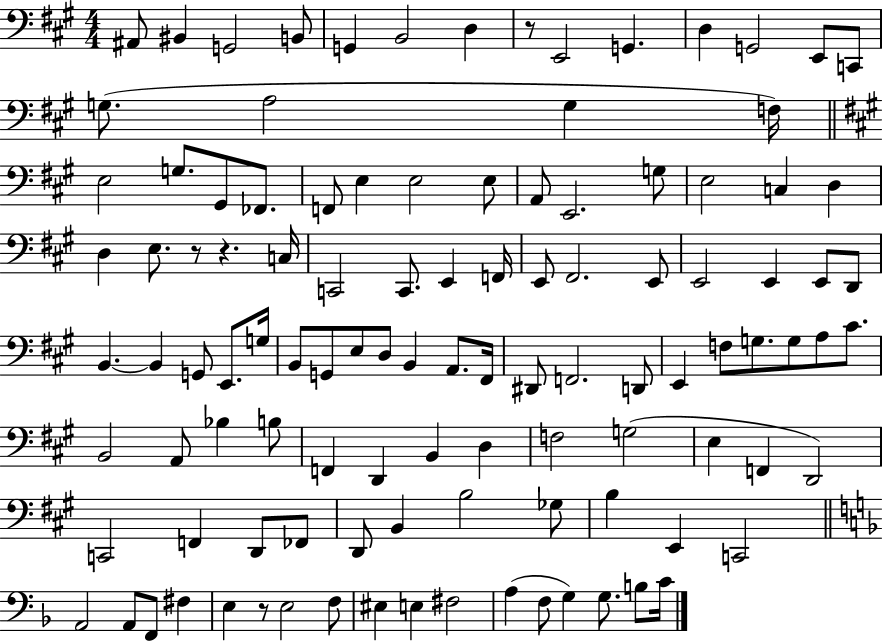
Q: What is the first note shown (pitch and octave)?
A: A#2